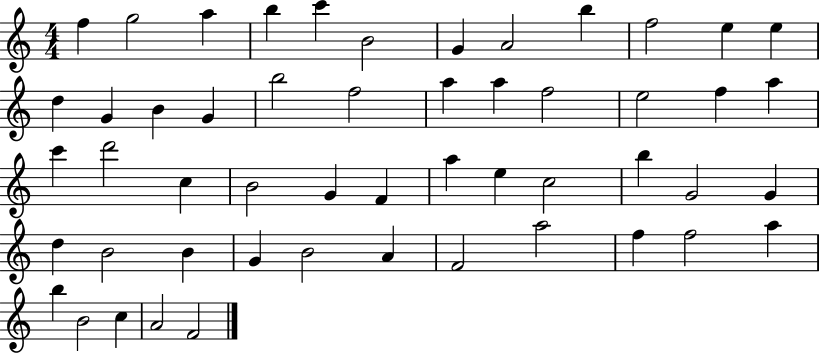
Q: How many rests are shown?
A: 0